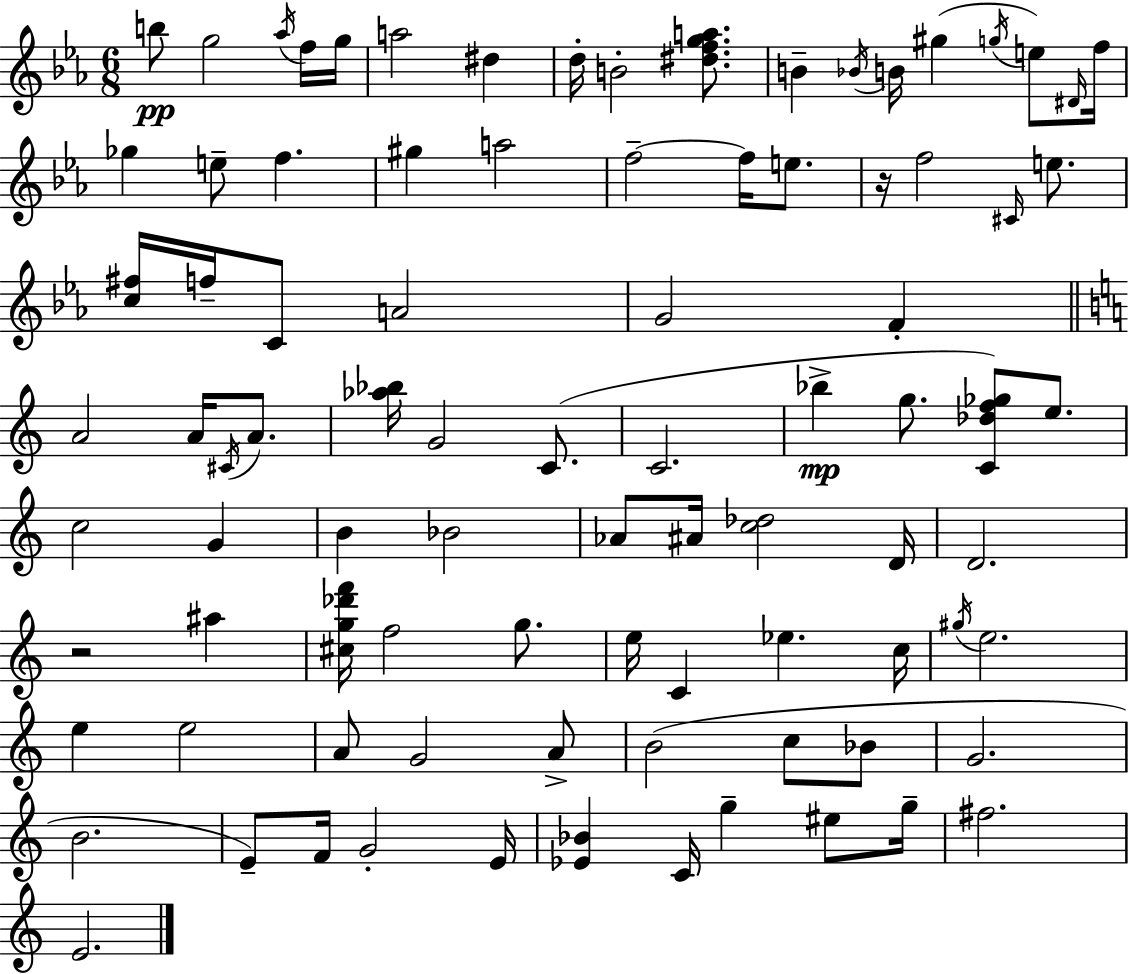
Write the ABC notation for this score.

X:1
T:
M:6/8
L:1/8
K:Eb
!pp!=b g4 {/a/2} f/2 g/2 | =a4 ^d2 | .d/2 .=B4 [^dfg=a]3/2 | !tenuto!=B2 {/_B/2} =B/2 (^g2 {/=g/2} =e) {^D/2} f/2 |
_g2 !tenuto!=e f3 | ^g2 =a4 | !tenuto!f4- f/2 =e3/2 | z/2 f4 {^C/2} =e3/2 |
[c^f]/2 !tenuto!=f/2 C =A4 | G4 .F2 ||
K:C
A4 A/2 {/^C/2} A3/2 | [_a_b]/2 G4 (C3/2 | C6 | !mp!!accent!_b2 g3/2 [C_df_g]) e3/2 |
c4 G2 | B2 _B4 | _A ^A/2 [c_d]4 =D/2 | D6 |
z4 ^a2 | [^cg_d'f']/2 f4 g3/2 | e/2 C2 _e3 c/2 | {/^g/2} e6 |
e2 e4 | A G4 !accent!A | (B4 c _B | G6 |
B6 | !tenuto!E) F/2 .G4 E/2 | [_E_B]2 C/2 !tenuto!g2 ^e !tenuto!g/2 | ^f6 |
E6 |]